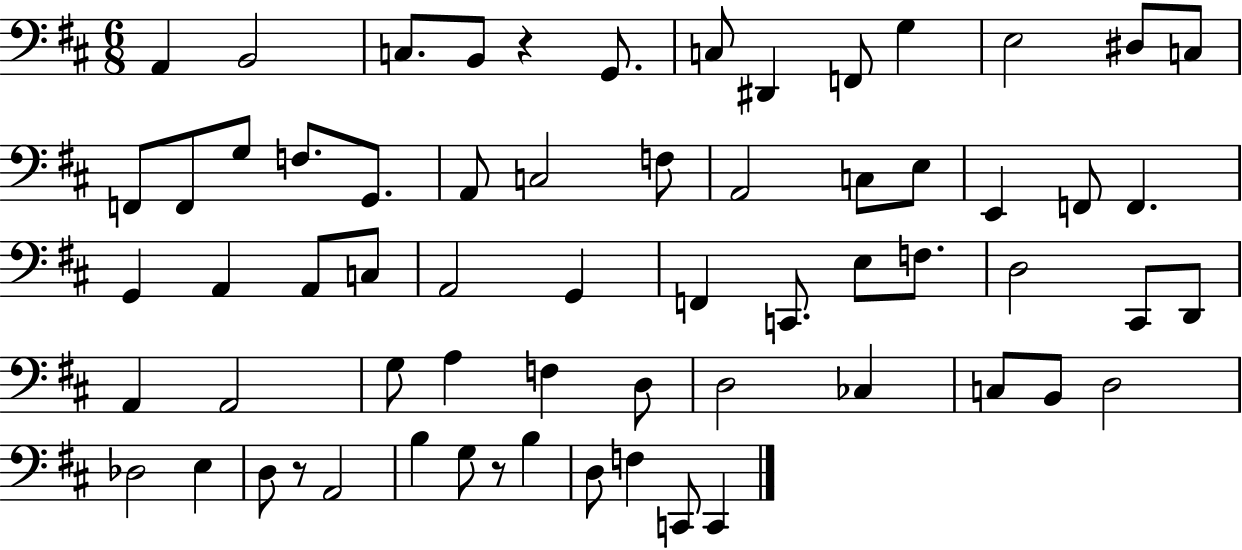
{
  \clef bass
  \numericTimeSignature
  \time 6/8
  \key d \major
  a,4 b,2 | c8. b,8 r4 g,8. | c8 dis,4 f,8 g4 | e2 dis8 c8 | \break f,8 f,8 g8 f8. g,8. | a,8 c2 f8 | a,2 c8 e8 | e,4 f,8 f,4. | \break g,4 a,4 a,8 c8 | a,2 g,4 | f,4 c,8. e8 f8. | d2 cis,8 d,8 | \break a,4 a,2 | g8 a4 f4 d8 | d2 ces4 | c8 b,8 d2 | \break des2 e4 | d8 r8 a,2 | b4 g8 r8 b4 | d8 f4 c,8 c,4 | \break \bar "|."
}